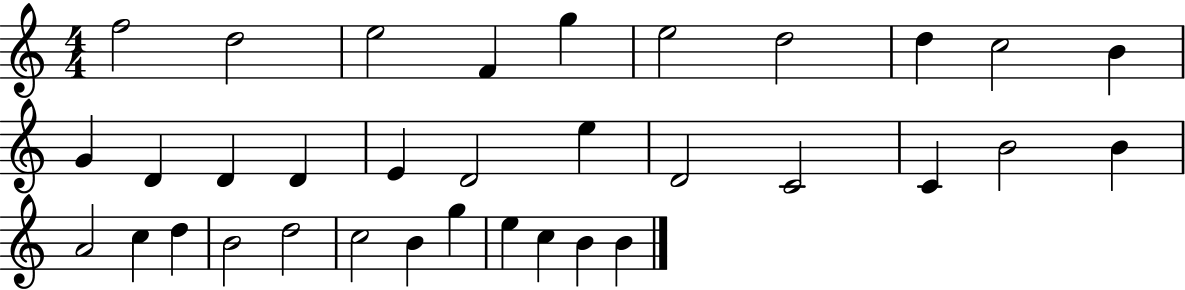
{
  \clef treble
  \numericTimeSignature
  \time 4/4
  \key c \major
  f''2 d''2 | e''2 f'4 g''4 | e''2 d''2 | d''4 c''2 b'4 | \break g'4 d'4 d'4 d'4 | e'4 d'2 e''4 | d'2 c'2 | c'4 b'2 b'4 | \break a'2 c''4 d''4 | b'2 d''2 | c''2 b'4 g''4 | e''4 c''4 b'4 b'4 | \break \bar "|."
}